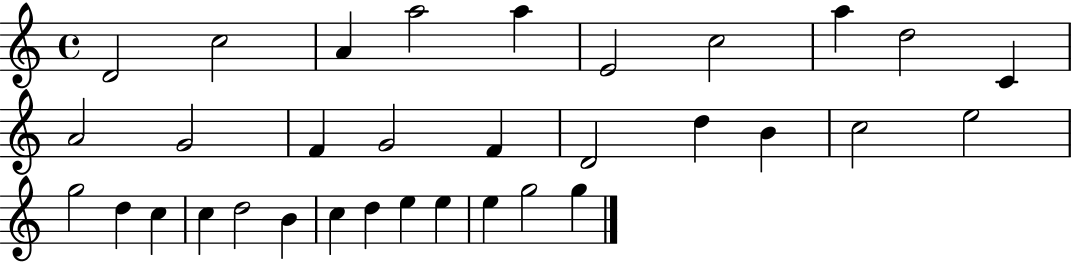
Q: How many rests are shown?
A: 0